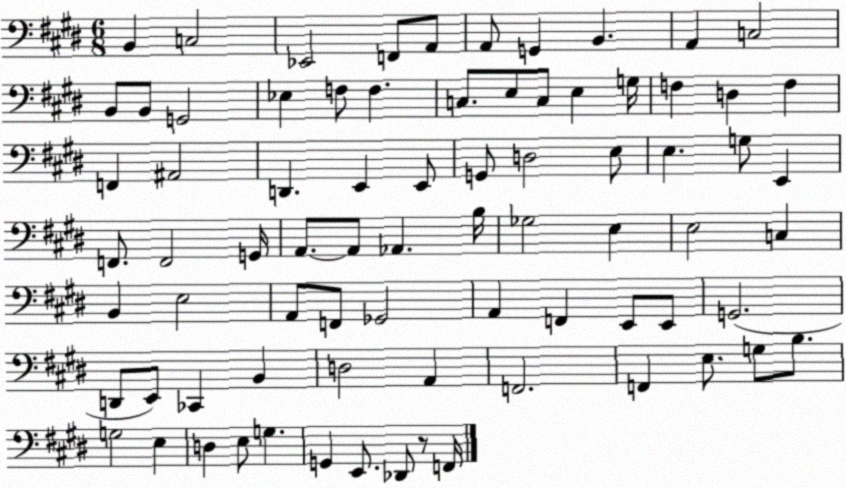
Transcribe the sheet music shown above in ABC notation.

X:1
T:
M:6/8
L:1/8
K:E clef=bass
B,,2 =C,4 | _E,,4 =F,, A,, | A,, =G,,2 B,,3 | A,,2 =C,4 |
B,, B,, =G,,4 | _E,2 =F, =F,3 | =C,3/2 E, =C, E,2 =G,/2 | =F,2 =D,2 =F,2 |
=F,,2 ^A,,4 | =D,,3 E,,2 E,, | =G,, =D,4 E, | E,3 =G, E,,2 |
=F,,3/2 =F,,4 =G,,/2 | A,,3/2- A,, _A,,3 B,/2 | _G,4 E,2 | E,4 =C,2 |
B,,2 E,4 | A,, =F,, _G,,4 | A,,2 =F,,2 E,, E,, | (=G,,6 |
=D,, E,,) _C,,2 B,,2 | =D,4 A,,2 | =F,,6 | =F,,2 E,3/2 =G, B,3/2 |
=G,4 E,2 | =D,2 E, =G,3 | =G,,2 E,,3/2 _D,, z =F,,/2 |]